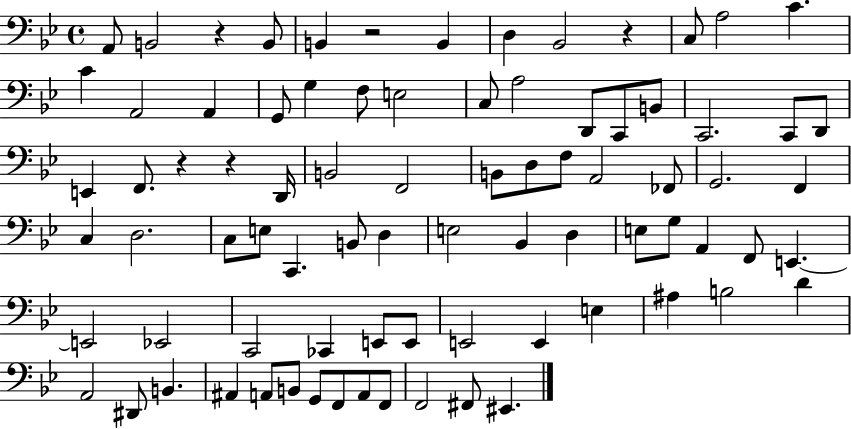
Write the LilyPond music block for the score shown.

{
  \clef bass
  \time 4/4
  \defaultTimeSignature
  \key bes \major
  a,8 b,2 r4 b,8 | b,4 r2 b,4 | d4 bes,2 r4 | c8 a2 c'4. | \break c'4 a,2 a,4 | g,8 g4 f8 e2 | c8 a2 d,8 c,8 b,8 | c,2. c,8 d,8 | \break e,4 f,8. r4 r4 d,16 | b,2 f,2 | b,8 d8 f8 a,2 fes,8 | g,2. f,4 | \break c4 d2. | c8 e8 c,4. b,8 d4 | e2 bes,4 d4 | e8 g8 a,4 f,8 e,4.~ | \break e,2 ees,2 | c,2 ces,4 e,8 e,8 | e,2 e,4 e4 | ais4 b2 d'4 | \break a,2 dis,8 b,4. | ais,4 a,8 b,8 g,8 f,8 a,8 f,8 | f,2 fis,8 eis,4. | \bar "|."
}